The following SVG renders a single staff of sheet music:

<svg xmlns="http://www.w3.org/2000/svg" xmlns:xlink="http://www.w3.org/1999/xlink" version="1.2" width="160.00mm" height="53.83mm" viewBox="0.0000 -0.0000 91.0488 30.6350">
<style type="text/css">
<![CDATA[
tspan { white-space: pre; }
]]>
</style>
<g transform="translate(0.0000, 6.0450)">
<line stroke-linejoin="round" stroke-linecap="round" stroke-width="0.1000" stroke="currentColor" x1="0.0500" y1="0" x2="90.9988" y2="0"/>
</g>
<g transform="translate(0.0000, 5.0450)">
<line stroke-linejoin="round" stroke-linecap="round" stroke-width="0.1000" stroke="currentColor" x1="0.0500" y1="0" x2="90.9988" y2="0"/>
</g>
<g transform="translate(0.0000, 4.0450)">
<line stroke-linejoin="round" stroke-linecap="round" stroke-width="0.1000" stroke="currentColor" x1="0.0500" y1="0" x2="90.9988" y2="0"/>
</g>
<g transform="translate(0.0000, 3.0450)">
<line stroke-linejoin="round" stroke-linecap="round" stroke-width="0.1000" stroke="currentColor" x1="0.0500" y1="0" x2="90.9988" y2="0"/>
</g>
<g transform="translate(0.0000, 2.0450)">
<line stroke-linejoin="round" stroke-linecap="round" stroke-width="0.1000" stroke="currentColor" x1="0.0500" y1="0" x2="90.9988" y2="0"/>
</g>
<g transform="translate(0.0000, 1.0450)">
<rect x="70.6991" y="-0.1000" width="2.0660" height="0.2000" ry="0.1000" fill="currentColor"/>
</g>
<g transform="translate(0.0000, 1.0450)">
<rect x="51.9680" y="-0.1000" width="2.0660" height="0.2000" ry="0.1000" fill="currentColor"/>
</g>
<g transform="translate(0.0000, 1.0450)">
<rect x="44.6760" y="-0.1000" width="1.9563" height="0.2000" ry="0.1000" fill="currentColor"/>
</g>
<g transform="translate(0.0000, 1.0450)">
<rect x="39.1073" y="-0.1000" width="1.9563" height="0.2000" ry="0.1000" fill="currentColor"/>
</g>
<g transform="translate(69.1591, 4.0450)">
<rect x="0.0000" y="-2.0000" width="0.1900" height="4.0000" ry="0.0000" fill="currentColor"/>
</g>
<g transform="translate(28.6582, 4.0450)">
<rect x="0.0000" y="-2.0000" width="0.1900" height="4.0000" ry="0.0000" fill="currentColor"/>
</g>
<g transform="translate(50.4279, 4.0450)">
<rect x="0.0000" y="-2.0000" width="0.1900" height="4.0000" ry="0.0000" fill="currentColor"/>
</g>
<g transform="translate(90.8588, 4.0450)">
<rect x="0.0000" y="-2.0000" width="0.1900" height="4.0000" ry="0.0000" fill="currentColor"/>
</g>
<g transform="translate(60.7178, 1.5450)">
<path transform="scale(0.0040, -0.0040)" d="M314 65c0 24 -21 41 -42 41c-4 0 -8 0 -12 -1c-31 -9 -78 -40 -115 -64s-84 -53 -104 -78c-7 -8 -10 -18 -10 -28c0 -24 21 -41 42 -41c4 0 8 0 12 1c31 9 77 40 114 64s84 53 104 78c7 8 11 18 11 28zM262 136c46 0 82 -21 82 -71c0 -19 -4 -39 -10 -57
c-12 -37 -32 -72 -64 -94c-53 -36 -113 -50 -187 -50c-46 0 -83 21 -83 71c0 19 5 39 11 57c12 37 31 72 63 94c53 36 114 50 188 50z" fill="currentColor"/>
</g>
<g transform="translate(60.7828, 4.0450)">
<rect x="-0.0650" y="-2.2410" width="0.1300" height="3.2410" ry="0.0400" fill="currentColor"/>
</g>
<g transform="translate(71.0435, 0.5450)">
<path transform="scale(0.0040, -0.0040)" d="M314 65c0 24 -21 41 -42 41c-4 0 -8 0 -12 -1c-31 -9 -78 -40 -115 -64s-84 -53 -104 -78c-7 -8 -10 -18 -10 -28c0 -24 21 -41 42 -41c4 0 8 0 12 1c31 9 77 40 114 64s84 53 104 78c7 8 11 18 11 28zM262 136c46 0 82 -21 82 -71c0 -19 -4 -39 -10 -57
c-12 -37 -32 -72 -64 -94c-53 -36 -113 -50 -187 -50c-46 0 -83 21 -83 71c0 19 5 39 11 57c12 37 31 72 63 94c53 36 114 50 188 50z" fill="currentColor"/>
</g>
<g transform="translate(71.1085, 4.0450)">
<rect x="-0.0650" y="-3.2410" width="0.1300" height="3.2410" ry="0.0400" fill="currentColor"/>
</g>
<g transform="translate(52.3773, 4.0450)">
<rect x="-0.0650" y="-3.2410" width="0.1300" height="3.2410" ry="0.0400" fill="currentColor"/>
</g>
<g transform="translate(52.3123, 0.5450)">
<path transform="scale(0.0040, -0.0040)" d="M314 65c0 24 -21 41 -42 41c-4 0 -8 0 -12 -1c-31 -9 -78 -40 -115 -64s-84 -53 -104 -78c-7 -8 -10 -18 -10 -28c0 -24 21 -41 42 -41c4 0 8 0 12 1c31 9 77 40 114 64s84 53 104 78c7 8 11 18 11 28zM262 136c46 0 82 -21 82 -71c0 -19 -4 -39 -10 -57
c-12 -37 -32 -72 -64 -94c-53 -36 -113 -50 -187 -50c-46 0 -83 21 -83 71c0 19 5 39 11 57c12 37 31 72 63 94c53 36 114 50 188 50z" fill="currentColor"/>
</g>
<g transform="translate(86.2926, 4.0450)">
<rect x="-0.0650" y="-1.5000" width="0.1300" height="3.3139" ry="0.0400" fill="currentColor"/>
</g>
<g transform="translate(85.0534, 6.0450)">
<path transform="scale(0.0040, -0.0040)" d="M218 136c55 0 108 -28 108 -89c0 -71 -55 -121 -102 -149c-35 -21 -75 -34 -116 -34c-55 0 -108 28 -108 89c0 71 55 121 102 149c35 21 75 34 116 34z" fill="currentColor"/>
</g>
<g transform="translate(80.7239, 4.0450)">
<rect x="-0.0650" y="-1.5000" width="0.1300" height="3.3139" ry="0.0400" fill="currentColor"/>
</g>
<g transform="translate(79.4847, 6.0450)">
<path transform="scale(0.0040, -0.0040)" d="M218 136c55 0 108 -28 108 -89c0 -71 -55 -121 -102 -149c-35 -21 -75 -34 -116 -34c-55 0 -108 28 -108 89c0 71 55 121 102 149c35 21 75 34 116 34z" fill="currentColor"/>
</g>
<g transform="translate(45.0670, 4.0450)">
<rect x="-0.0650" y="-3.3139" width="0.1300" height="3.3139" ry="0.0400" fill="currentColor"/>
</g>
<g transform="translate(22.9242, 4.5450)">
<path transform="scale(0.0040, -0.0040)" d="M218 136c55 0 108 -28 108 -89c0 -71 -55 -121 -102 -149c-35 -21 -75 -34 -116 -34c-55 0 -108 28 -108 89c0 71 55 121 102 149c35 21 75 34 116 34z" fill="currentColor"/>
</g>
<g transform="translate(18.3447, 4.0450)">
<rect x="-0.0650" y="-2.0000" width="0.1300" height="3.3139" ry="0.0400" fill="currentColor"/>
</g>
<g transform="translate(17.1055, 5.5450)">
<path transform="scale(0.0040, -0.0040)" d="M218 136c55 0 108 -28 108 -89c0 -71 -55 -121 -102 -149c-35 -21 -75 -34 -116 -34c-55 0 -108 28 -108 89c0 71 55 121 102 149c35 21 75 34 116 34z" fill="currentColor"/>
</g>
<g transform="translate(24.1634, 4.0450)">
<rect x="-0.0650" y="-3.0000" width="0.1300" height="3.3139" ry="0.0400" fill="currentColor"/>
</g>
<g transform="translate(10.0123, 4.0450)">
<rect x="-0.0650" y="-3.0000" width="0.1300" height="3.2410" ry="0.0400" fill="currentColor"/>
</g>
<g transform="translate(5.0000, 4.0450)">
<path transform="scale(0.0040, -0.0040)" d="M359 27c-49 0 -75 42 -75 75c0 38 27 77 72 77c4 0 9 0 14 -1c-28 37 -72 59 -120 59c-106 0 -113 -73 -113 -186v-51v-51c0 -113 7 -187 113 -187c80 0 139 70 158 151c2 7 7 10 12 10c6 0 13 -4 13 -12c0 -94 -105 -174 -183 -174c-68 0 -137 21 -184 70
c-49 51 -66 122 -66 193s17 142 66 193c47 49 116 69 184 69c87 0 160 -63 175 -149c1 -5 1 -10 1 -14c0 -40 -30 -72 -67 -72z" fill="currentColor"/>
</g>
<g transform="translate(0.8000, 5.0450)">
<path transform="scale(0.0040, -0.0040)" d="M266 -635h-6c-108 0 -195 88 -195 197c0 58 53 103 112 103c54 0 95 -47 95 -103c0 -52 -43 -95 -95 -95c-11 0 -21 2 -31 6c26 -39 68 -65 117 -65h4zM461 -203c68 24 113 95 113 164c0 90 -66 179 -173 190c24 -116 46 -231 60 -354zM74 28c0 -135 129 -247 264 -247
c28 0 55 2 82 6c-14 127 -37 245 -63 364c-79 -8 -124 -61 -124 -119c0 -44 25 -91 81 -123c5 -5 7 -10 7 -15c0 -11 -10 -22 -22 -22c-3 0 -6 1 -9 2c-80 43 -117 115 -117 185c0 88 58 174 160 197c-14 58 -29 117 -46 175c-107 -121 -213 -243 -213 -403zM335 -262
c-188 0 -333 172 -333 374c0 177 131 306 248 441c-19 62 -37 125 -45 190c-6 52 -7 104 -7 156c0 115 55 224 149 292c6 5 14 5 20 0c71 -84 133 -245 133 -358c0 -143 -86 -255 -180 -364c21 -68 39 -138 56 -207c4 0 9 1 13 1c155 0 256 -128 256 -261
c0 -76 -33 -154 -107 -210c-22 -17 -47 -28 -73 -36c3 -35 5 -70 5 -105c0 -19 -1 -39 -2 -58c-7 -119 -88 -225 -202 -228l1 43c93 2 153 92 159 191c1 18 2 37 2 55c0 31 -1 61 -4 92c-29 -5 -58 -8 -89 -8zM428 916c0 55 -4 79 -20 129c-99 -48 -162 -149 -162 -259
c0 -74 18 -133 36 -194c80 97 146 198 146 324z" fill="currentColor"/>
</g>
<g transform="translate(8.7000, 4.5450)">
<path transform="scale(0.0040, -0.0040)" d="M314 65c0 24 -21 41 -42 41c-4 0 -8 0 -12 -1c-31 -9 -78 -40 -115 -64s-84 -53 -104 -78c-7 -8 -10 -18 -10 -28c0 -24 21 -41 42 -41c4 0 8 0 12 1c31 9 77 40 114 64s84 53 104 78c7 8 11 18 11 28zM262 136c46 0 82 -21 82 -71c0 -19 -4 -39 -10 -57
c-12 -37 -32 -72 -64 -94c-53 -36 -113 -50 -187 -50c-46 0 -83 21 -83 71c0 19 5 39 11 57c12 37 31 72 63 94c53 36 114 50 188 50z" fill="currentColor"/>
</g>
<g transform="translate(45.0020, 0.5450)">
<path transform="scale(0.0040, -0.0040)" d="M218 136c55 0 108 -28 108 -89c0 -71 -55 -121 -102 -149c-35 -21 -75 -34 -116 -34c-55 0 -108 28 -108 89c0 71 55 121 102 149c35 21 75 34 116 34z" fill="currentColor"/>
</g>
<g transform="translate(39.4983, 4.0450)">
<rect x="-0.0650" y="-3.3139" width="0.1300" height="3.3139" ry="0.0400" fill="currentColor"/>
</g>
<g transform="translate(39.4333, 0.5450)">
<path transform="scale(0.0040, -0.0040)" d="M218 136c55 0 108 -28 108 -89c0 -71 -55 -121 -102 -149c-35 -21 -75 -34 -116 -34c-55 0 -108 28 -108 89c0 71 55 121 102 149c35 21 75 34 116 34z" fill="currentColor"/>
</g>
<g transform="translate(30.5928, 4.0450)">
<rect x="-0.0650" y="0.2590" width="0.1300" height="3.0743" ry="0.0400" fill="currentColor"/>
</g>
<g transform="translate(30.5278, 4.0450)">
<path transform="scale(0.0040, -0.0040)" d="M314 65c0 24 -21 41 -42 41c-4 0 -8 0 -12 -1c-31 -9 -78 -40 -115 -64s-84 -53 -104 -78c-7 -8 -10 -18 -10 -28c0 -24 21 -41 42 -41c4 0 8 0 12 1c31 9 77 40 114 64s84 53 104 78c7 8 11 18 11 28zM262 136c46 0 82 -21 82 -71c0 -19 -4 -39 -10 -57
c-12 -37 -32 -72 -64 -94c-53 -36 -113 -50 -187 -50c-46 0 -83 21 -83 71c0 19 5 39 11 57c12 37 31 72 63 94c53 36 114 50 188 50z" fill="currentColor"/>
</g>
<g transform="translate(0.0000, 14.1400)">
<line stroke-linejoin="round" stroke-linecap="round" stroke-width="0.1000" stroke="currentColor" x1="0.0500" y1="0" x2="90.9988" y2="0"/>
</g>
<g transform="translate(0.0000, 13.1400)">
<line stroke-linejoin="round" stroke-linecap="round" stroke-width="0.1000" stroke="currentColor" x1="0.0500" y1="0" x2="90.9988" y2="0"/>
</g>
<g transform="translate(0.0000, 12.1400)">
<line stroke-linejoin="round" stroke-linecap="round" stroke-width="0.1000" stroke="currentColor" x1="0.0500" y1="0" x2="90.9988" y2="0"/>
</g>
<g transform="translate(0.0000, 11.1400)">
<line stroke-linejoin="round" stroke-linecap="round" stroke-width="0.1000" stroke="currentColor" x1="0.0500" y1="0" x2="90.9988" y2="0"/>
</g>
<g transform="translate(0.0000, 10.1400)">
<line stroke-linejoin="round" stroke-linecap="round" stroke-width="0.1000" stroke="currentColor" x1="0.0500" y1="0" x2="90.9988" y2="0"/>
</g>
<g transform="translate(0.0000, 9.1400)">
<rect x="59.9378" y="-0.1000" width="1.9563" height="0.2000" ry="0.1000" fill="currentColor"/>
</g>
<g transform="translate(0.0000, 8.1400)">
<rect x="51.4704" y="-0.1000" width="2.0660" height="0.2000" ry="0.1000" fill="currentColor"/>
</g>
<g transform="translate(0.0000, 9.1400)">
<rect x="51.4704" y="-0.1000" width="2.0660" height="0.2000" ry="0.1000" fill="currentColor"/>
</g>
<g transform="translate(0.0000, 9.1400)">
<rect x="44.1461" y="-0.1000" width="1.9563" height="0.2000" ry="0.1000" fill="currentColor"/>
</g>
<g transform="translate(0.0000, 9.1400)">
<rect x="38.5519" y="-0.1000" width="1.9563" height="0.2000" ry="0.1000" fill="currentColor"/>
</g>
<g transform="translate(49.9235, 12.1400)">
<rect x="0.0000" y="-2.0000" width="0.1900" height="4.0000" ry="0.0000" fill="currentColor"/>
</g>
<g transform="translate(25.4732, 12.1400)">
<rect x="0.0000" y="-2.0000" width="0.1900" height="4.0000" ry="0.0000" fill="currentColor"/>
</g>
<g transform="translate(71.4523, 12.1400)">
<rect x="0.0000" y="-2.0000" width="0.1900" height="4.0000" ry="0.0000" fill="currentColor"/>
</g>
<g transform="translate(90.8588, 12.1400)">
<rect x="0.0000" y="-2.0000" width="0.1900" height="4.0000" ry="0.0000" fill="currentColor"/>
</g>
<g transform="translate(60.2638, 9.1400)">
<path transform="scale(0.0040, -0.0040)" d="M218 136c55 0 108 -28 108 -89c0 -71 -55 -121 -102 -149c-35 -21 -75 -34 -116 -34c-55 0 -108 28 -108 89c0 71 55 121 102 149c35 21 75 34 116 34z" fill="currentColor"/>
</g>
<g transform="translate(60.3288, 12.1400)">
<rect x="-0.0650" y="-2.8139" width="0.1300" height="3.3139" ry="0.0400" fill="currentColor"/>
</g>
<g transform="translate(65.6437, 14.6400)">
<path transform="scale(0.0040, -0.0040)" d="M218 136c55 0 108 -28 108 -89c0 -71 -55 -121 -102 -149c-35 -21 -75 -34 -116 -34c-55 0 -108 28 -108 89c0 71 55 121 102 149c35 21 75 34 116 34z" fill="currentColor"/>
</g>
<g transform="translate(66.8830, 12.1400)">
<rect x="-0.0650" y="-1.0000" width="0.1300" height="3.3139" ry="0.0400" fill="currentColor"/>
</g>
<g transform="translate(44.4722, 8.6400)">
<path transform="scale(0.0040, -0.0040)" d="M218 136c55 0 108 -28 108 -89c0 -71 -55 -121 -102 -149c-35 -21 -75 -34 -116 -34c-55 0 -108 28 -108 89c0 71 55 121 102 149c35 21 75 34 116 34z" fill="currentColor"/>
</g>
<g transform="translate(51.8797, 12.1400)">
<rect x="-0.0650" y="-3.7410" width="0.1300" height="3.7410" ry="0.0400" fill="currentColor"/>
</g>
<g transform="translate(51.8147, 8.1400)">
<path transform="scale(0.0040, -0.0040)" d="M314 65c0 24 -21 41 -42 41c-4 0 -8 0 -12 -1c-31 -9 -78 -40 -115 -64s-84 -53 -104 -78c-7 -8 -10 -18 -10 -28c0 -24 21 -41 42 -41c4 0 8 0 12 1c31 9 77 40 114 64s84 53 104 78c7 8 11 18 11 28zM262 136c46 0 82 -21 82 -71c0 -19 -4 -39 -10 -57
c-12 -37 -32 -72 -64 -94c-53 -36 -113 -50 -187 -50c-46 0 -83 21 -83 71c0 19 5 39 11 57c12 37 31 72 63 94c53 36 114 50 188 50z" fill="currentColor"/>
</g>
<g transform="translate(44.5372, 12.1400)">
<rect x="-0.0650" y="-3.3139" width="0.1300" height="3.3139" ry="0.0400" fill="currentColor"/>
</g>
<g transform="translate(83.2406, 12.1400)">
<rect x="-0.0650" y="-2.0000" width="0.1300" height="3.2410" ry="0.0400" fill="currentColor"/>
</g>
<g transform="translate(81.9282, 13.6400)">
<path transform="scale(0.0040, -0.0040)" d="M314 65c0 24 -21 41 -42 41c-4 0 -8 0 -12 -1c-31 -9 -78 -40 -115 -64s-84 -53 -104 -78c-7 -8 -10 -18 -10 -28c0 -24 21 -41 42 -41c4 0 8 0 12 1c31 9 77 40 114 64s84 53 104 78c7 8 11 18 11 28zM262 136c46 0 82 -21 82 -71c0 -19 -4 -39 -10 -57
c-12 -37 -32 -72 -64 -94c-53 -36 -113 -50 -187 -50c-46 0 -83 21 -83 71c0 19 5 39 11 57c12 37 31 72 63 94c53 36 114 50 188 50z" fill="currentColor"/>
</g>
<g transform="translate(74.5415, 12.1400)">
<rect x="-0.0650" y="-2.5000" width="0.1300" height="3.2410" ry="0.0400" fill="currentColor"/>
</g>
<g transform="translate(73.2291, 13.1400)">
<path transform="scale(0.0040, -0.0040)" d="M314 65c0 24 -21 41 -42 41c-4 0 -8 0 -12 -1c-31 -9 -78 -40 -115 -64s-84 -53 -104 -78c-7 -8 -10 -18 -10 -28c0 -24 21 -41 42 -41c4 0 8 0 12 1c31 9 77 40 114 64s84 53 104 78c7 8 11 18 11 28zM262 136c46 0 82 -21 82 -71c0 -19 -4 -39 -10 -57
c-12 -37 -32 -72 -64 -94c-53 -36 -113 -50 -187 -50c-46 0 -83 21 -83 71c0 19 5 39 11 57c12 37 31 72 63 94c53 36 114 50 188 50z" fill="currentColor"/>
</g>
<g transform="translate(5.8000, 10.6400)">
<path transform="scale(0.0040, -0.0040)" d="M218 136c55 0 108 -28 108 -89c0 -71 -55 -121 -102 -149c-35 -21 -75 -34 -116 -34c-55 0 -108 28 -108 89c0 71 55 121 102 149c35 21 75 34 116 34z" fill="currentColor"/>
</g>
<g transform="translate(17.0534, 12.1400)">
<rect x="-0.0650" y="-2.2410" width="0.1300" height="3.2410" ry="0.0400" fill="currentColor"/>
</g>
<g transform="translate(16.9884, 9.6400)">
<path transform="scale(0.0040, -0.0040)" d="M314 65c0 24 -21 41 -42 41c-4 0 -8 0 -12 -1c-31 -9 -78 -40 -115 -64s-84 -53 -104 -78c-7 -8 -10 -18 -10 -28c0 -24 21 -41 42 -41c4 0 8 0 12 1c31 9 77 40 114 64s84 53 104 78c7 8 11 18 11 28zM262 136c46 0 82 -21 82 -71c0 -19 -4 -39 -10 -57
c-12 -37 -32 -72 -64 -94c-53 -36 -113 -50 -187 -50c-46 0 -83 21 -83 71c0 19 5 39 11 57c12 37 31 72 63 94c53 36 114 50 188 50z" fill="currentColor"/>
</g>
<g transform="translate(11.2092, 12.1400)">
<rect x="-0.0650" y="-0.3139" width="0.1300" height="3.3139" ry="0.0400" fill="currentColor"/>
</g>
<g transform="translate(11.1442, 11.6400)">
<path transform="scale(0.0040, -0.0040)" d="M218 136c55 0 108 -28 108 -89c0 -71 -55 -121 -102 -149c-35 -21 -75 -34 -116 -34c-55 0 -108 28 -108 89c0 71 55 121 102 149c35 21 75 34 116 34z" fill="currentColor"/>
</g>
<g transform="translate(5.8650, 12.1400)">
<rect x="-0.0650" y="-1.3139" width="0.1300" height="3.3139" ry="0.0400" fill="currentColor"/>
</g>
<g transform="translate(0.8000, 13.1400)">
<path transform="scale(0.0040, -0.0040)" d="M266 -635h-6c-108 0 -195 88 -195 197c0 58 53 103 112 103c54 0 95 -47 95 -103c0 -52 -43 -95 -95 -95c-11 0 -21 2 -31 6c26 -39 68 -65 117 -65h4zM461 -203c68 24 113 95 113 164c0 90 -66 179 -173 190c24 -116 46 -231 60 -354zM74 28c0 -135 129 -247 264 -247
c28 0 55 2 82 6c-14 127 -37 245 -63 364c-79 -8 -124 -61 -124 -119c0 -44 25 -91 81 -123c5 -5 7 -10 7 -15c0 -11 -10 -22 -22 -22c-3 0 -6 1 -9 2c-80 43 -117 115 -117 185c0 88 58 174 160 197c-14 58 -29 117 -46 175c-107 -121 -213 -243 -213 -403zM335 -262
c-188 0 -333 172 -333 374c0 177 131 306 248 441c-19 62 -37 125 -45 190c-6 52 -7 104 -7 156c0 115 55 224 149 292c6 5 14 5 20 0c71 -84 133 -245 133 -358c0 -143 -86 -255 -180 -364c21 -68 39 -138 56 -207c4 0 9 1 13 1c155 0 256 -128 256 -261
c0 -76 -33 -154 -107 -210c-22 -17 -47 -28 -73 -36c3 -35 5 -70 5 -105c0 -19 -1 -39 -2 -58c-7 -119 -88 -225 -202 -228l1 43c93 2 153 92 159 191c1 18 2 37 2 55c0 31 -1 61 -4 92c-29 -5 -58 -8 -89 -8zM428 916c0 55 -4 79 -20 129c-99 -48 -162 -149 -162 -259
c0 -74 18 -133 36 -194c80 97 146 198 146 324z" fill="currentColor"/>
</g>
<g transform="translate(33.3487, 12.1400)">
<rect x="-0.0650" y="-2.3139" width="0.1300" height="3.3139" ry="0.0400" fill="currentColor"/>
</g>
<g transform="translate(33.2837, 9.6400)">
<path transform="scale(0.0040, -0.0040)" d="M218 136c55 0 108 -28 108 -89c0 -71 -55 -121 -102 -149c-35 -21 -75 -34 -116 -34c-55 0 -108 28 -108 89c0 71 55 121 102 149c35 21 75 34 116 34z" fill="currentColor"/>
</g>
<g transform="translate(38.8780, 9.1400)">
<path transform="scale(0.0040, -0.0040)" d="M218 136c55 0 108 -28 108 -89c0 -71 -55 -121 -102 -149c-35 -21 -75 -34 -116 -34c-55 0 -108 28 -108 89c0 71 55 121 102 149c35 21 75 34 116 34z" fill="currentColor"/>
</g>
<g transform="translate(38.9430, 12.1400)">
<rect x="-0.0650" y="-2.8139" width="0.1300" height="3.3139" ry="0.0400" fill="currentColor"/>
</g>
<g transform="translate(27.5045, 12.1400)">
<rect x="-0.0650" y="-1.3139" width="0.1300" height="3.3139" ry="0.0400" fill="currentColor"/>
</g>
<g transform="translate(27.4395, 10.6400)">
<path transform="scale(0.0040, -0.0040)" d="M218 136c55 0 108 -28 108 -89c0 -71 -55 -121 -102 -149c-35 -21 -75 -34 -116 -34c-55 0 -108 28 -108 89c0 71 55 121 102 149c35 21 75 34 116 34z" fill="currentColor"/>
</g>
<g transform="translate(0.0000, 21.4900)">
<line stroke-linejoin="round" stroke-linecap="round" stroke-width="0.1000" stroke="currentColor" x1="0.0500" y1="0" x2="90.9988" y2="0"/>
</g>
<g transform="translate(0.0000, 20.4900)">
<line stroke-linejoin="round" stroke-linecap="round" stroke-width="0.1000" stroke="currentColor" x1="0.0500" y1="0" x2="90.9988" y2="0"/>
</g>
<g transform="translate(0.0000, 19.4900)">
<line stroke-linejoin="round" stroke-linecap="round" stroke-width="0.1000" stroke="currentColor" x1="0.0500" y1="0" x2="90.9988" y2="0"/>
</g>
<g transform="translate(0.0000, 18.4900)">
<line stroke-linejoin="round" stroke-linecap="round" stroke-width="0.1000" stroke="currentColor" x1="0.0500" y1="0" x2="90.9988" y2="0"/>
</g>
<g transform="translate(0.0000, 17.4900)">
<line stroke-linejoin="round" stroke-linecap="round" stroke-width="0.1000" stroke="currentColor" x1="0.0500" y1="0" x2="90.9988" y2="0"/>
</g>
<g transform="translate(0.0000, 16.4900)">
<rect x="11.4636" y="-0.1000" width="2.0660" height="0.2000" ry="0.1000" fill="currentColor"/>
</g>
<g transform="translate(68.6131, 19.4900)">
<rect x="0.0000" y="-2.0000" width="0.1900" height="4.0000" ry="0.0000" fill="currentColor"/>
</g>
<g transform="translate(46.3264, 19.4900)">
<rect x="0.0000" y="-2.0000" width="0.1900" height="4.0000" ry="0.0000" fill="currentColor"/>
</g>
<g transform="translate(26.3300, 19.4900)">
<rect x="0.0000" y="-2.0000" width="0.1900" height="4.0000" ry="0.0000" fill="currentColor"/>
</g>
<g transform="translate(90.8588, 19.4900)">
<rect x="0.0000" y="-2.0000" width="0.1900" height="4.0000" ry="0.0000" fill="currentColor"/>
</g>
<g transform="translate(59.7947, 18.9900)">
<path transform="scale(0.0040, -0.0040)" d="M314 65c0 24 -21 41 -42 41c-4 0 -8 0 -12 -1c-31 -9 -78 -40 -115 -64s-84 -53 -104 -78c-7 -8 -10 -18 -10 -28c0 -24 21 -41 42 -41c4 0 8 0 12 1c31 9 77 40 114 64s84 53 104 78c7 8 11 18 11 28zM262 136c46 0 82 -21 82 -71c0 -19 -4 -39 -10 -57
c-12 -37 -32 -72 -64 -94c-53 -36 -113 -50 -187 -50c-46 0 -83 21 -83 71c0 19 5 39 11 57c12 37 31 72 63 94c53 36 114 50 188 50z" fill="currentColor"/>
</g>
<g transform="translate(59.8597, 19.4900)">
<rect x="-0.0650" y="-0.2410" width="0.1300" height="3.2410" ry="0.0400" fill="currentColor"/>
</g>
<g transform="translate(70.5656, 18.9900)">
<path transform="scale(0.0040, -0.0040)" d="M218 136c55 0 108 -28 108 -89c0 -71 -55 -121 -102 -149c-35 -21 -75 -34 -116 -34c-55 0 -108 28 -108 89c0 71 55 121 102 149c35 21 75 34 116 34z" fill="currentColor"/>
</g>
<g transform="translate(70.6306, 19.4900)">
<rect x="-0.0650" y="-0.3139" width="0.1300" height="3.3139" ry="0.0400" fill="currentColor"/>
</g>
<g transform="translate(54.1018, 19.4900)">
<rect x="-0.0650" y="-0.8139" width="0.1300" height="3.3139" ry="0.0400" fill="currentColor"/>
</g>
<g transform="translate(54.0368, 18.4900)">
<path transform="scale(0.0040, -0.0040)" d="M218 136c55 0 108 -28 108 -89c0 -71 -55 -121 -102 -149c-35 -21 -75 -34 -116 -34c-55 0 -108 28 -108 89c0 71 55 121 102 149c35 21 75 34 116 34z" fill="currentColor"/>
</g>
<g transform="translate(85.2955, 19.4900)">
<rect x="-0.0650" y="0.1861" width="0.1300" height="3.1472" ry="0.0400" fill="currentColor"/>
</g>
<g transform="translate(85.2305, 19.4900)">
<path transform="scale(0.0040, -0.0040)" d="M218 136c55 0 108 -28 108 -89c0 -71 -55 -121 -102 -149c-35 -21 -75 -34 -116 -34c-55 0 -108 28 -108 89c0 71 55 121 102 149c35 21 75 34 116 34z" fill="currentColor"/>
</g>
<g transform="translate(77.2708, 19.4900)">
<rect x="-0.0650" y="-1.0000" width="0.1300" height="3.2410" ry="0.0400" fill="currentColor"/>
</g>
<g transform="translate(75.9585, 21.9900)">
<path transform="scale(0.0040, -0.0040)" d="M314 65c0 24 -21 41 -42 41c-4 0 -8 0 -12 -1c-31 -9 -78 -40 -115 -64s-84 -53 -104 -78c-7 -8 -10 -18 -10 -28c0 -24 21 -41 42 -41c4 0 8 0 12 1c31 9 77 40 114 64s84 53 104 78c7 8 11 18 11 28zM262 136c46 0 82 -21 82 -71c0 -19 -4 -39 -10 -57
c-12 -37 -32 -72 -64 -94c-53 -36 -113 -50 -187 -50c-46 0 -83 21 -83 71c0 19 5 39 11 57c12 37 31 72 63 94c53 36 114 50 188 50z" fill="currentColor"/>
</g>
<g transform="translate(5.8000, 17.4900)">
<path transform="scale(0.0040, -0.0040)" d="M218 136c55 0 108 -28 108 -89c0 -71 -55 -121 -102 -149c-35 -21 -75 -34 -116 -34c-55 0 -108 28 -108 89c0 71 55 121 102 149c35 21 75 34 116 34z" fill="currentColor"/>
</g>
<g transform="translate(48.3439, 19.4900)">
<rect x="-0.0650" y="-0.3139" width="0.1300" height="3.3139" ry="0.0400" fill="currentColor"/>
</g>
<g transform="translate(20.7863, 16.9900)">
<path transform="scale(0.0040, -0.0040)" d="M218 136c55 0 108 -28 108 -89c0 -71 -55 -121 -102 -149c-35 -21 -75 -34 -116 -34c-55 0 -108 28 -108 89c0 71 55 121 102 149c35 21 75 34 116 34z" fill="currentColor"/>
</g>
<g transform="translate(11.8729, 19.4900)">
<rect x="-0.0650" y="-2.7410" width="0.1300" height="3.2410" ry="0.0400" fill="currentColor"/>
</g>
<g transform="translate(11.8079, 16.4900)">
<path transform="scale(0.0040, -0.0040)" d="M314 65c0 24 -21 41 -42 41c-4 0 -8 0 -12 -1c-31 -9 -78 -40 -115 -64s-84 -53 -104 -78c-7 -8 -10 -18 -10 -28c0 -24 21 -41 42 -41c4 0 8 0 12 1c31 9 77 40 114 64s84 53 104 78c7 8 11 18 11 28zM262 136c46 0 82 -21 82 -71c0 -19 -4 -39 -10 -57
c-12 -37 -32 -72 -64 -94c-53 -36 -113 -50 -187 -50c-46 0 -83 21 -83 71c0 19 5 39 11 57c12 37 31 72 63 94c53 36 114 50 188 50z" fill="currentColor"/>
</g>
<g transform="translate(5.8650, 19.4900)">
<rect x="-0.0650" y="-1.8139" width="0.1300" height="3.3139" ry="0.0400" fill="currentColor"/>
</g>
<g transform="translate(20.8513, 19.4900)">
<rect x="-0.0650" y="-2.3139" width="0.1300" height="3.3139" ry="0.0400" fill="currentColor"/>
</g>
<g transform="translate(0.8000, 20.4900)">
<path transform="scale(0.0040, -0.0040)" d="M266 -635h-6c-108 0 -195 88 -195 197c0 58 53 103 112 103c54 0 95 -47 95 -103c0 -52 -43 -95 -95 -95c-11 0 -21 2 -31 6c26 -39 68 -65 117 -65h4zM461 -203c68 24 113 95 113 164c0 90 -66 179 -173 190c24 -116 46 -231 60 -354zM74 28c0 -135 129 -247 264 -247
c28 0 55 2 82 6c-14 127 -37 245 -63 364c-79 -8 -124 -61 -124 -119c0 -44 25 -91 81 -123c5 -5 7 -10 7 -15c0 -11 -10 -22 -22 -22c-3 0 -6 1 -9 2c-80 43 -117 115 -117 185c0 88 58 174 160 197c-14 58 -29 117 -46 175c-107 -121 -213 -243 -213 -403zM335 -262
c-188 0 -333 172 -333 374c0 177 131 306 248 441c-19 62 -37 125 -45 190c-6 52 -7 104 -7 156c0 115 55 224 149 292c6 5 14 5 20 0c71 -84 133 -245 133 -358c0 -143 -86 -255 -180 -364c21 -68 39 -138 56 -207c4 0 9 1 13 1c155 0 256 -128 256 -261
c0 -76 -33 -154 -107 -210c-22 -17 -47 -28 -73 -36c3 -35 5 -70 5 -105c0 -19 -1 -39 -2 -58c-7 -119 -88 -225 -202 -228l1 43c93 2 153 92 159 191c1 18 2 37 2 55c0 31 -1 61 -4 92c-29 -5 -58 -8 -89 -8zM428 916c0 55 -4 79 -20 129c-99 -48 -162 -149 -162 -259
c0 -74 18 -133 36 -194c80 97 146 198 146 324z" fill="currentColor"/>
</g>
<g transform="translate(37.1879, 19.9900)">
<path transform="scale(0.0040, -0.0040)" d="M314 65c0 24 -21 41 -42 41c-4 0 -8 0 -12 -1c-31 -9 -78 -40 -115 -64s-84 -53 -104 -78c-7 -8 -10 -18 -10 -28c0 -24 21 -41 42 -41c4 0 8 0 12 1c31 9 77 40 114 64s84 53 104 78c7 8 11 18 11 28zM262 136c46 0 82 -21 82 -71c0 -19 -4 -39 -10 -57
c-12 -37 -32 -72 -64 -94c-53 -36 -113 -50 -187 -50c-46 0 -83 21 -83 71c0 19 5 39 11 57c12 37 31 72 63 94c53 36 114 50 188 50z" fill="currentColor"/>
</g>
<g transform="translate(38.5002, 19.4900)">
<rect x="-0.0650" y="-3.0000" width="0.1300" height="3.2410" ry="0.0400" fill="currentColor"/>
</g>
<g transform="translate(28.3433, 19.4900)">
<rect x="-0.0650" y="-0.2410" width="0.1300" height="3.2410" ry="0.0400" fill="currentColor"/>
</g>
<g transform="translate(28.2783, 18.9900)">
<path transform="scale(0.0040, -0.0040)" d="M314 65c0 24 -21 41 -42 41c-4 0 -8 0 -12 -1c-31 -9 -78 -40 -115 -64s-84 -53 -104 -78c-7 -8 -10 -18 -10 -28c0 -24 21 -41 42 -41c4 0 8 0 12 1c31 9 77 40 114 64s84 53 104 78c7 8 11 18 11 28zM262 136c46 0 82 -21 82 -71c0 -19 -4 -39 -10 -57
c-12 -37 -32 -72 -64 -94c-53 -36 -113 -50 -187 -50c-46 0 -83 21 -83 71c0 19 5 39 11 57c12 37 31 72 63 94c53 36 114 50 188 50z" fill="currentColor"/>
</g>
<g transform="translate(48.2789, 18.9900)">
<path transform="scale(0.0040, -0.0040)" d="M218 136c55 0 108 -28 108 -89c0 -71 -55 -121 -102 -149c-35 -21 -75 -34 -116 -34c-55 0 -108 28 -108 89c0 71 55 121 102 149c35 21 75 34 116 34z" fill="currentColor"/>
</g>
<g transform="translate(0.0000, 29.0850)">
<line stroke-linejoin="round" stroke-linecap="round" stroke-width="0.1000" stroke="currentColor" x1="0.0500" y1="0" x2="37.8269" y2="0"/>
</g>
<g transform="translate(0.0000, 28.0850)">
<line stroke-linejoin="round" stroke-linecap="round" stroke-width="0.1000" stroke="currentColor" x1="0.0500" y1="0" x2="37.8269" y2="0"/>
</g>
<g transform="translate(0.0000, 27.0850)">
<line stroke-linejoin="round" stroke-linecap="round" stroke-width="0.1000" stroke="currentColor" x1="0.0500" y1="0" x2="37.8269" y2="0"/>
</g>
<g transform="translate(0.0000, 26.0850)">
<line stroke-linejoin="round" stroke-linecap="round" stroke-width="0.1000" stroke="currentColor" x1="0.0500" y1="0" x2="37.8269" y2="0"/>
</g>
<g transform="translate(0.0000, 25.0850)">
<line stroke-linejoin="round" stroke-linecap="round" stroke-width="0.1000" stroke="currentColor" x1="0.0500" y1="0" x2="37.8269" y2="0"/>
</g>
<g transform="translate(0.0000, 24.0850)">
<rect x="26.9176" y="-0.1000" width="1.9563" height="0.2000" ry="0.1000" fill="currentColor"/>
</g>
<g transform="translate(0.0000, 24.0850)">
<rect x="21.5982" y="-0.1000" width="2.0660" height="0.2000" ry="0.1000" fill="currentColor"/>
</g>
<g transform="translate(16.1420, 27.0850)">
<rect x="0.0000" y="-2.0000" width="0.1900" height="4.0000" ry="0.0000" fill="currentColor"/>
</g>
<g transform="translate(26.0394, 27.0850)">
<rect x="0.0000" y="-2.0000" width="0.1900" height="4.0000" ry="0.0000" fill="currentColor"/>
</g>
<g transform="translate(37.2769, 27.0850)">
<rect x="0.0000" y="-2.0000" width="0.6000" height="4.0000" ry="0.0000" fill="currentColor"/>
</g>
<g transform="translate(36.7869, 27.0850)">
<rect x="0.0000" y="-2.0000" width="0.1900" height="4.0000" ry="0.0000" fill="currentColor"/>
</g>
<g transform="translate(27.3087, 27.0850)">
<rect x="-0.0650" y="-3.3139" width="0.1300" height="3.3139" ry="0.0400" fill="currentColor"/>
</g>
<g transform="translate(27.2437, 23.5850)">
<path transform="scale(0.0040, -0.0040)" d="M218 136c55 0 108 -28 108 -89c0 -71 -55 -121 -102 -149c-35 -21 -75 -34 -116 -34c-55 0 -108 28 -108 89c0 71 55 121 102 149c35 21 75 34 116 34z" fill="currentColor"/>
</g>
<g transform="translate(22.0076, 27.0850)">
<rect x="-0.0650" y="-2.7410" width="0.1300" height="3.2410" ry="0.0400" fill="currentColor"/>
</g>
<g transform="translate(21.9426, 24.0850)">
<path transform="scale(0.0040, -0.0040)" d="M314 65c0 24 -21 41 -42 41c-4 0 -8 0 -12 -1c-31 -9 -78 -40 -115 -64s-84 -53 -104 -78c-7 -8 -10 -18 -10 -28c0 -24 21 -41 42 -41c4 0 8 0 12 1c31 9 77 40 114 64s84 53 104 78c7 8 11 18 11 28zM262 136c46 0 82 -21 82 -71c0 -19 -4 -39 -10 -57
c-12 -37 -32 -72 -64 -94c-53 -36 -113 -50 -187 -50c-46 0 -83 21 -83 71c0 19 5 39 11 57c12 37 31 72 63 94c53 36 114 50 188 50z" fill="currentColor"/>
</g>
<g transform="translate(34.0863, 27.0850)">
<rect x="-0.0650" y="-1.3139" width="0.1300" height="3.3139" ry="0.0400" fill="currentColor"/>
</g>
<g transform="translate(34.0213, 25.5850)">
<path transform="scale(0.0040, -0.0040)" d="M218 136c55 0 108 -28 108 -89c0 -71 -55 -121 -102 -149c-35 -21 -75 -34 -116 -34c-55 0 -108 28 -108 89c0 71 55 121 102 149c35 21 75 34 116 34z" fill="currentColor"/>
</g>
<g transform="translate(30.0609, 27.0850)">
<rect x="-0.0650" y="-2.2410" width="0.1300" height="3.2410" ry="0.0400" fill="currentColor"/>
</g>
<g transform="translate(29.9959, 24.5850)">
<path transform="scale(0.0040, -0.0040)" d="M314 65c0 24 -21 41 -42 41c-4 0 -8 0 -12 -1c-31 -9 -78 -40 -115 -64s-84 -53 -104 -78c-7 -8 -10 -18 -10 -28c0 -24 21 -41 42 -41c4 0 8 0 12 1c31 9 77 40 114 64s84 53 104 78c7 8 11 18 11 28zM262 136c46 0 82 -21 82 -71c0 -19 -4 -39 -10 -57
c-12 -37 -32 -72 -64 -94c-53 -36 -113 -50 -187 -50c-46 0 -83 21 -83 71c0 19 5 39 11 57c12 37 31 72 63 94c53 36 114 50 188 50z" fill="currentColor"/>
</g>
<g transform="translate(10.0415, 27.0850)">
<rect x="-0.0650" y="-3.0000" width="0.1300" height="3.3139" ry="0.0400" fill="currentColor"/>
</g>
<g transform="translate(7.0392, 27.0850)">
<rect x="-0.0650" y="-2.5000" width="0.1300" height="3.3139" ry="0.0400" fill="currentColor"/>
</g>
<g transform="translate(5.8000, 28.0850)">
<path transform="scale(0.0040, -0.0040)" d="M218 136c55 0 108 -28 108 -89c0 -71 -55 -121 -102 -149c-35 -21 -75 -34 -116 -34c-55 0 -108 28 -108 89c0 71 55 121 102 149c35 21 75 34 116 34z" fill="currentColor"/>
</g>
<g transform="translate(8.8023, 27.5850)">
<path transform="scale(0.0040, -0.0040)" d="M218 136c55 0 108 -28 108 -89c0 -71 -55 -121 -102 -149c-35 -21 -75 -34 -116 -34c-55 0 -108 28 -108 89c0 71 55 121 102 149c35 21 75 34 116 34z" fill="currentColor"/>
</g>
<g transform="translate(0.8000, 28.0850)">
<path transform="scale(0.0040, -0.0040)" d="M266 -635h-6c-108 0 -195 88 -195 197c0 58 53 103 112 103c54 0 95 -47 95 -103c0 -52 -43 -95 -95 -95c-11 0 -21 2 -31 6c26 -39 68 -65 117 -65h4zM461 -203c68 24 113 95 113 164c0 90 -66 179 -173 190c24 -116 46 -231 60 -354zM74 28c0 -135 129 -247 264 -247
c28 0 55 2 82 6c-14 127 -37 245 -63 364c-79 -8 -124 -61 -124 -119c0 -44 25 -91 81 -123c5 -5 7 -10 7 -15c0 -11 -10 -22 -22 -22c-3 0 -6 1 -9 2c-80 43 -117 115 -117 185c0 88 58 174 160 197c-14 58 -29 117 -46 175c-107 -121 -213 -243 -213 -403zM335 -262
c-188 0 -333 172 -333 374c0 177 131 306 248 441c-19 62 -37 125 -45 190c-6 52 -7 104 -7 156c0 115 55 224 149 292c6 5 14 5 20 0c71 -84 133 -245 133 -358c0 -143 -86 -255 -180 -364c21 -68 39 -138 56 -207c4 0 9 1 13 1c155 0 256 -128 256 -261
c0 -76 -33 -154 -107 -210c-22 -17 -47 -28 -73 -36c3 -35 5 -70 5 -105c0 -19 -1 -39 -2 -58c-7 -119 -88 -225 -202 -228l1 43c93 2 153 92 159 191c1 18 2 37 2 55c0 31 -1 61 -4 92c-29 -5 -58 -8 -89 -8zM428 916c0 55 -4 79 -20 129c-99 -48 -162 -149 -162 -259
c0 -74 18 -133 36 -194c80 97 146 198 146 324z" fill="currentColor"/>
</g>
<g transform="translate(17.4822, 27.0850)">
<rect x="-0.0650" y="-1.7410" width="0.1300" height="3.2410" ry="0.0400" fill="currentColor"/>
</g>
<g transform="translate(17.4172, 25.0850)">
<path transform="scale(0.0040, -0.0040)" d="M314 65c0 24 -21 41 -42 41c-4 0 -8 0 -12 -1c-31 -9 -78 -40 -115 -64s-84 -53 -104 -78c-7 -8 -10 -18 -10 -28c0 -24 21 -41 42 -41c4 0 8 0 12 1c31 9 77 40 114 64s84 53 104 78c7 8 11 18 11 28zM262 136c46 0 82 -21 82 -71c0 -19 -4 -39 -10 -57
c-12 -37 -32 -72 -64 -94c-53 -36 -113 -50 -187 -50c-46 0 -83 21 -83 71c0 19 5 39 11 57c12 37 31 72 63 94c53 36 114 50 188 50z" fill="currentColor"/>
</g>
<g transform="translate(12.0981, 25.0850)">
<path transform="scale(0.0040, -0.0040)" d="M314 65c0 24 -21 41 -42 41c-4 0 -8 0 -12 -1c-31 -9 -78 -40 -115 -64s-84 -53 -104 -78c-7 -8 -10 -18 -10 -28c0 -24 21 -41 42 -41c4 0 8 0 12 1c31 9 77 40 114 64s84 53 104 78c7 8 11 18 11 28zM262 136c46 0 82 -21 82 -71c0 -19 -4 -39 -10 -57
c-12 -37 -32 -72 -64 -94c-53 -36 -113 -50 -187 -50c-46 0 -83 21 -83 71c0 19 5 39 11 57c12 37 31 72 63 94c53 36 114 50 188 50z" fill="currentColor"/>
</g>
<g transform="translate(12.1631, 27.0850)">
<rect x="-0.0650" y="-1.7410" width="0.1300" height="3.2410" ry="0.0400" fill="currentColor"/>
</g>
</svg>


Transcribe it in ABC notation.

X:1
T:
M:C
L:1/8
K:C
A4 F2 A2 | B4 b2 b2 | b4 g4 | b4 E2 E2 |
e2 c2 g4 | e2 g2 a2 b2 | c'4 a2 D2 | G4 F4 |
f2 a4 g2 | c4 A4 | c2 d2 c4 | c2 D4 B2 |
G2 A2 f4 | f4 a4 | b2 g4 e2 |]